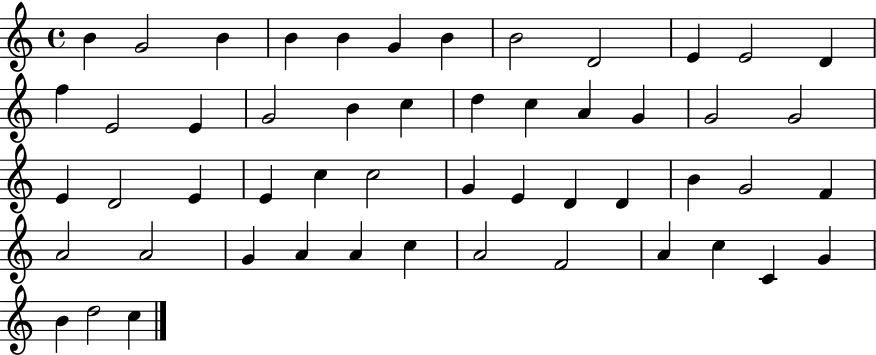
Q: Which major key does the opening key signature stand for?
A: C major